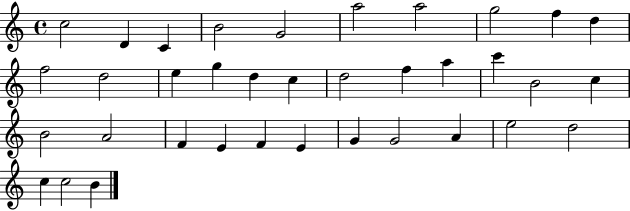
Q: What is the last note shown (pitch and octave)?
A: B4